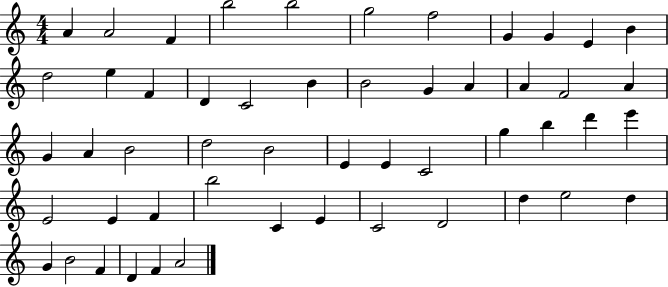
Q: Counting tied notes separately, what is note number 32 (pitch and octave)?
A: G5